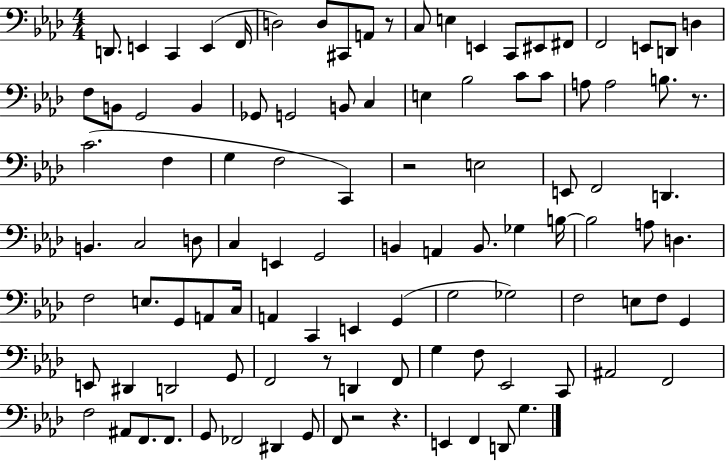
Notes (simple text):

D2/e. E2/q C2/q E2/q F2/s D3/h D3/e C#2/e A2/e R/e C3/e E3/q E2/q C2/e E#2/e F#2/e F2/h E2/e D2/e D3/q F3/e B2/e G2/h B2/q Gb2/e G2/h B2/e C3/q E3/q Bb3/h C4/e C4/e A3/e A3/h B3/e. R/e. C4/h. F3/q G3/q F3/h C2/q R/h E3/h E2/e F2/h D2/q. B2/q. C3/h D3/e C3/q E2/q G2/h B2/q A2/q B2/e. Gb3/q B3/s B3/h A3/e D3/q. F3/h E3/e. G2/e A2/e C3/s A2/q C2/q E2/q G2/q G3/h Gb3/h F3/h E3/e F3/e G2/q E2/e D#2/q D2/h G2/e F2/h R/e D2/q F2/e G3/q F3/e Eb2/h C2/e A#2/h F2/h F3/h A#2/e F2/e. F2/e. G2/e Fb2/h D#2/q G2/e F2/e R/h R/q. E2/q F2/q D2/e G3/q.